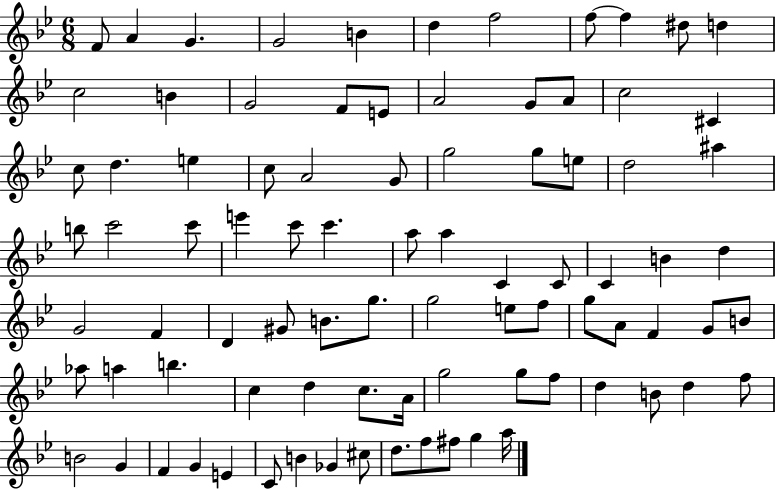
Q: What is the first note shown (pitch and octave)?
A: F4